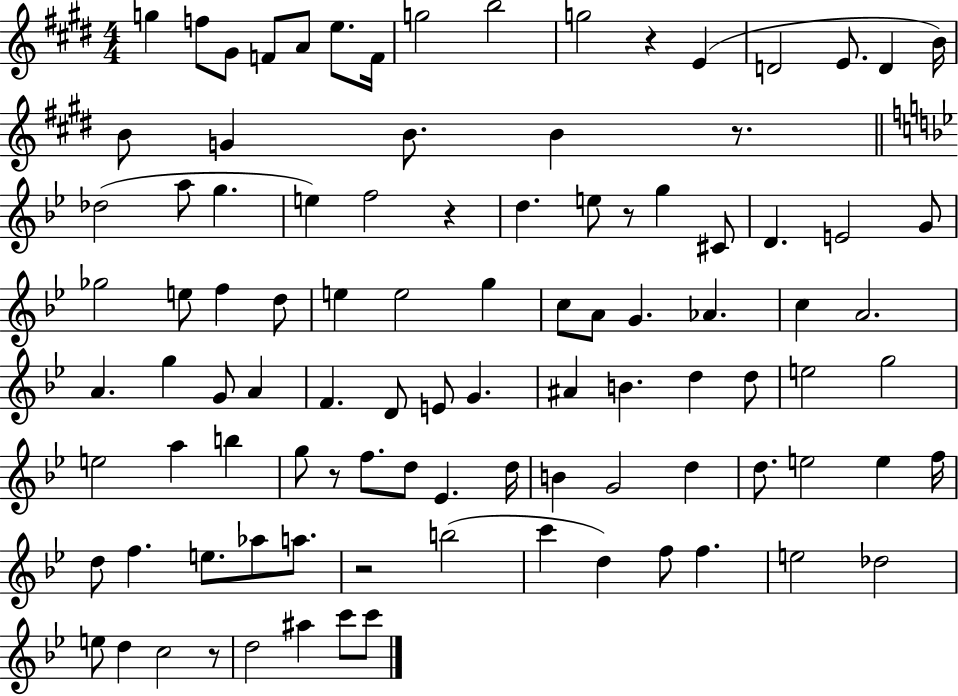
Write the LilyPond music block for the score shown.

{
  \clef treble
  \numericTimeSignature
  \time 4/4
  \key e \major
  g''4 f''8 gis'8 f'8 a'8 e''8. f'16 | g''2 b''2 | g''2 r4 e'4( | d'2 e'8. d'4 b'16) | \break b'8 g'4 b'8. b'4 r8. | \bar "||" \break \key g \minor des''2( a''8 g''4. | e''4) f''2 r4 | d''4. e''8 r8 g''4 cis'8 | d'4. e'2 g'8 | \break ges''2 e''8 f''4 d''8 | e''4 e''2 g''4 | c''8 a'8 g'4. aes'4. | c''4 a'2. | \break a'4. g''4 g'8 a'4 | f'4. d'8 e'8 g'4. | ais'4 b'4. d''4 d''8 | e''2 g''2 | \break e''2 a''4 b''4 | g''8 r8 f''8. d''8 ees'4. d''16 | b'4 g'2 d''4 | d''8. e''2 e''4 f''16 | \break d''8 f''4. e''8. aes''8 a''8. | r2 b''2( | c'''4 d''4) f''8 f''4. | e''2 des''2 | \break e''8 d''4 c''2 r8 | d''2 ais''4 c'''8 c'''8 | \bar "|."
}